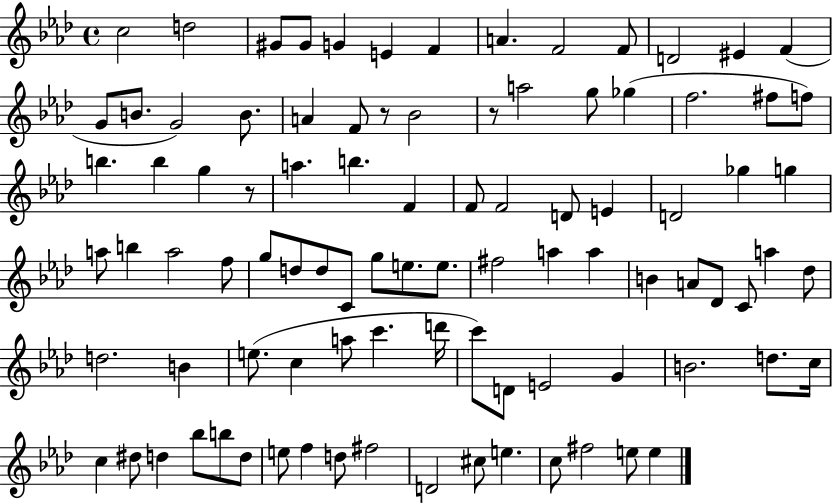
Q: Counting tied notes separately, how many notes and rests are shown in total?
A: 93